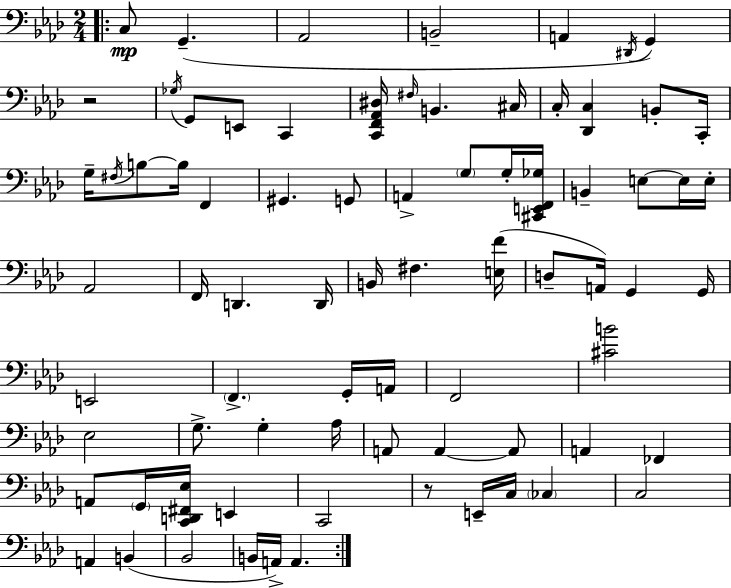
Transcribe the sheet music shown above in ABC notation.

X:1
T:
M:2/4
L:1/8
K:Fm clef=bass
|: !mp!C, (!tenuto!G,,3 | A,,4 | !tenuto!=B,,4 | =A,,2 {/^D,,/2} G,,2) |
z4 | {/_G,/2} =G,, =E,, C,,2 | [C,,F,,A,,^D,]/2 {^F,/2} =B,,3 ^C,/2 | .C,/2 [D,,C,]2 .=B,, .C,,/2 |
!tenuto!G,/2 {/^F,/2} =B,- =B,/2 =F,,2 | ^G,,3 =G,, | !accent!=A,,2 G, .G,/2 [^C,,=E,,F,,_G,]/2 | !tenuto!=B,,2 =E,- =E,/2 .=E,/2 |
A,,4 | F,,/2 =D,,3 =D,,/2 | =B,,/2 ^F,3 ([=E,=F]/2 | !tenuto!=D, =A,,/2) G,,2 G,,/2 |
=E,,4 | !accent!F,,3 .G,,/2 =A,,/2 | F,,4 | [^C=B]4 |
E,4 | !accent!G,3/2 .G,2 A,/2 | =A,, =A,,2- =A,, | =A,,2 _F,,2 |
=A,, G,,/2 [C,,=D,,^F,,E,]/2 =E,,2 | C,,4 | z !tenuto!=E,,/2 C,/2 _C,2 | C,4 |
=A,,2 (=B,,2 | B,,4 | =B,,/2 !accent!=A,,/2) =A,,3 :|